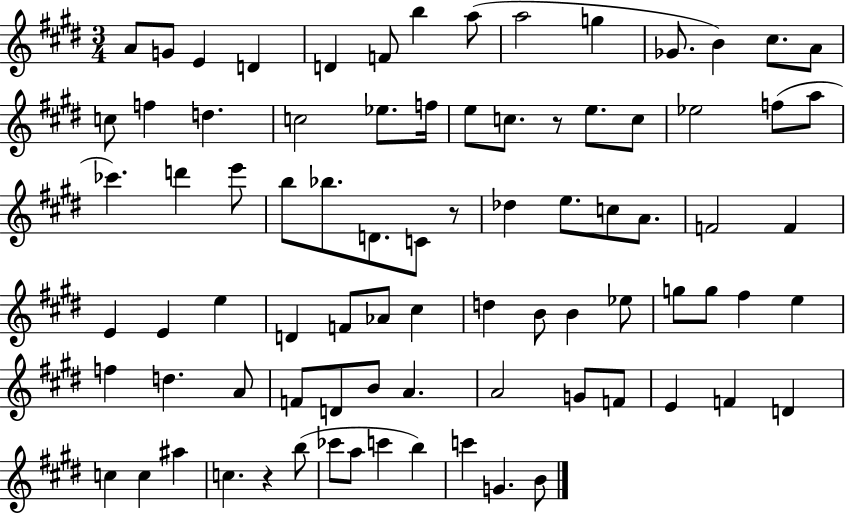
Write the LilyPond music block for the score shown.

{
  \clef treble
  \numericTimeSignature
  \time 3/4
  \key e \major
  a'8 g'8 e'4 d'4 | d'4 f'8 b''4 a''8( | a''2 g''4 | ges'8. b'4) cis''8. a'8 | \break c''8 f''4 d''4. | c''2 ees''8. f''16 | e''8 c''8. r8 e''8. c''8 | ees''2 f''8( a''8 | \break ces'''4.) d'''4 e'''8 | b''8 bes''8. d'8. c'8 r8 | des''4 e''8. c''8 a'8. | f'2 f'4 | \break e'4 e'4 e''4 | d'4 f'8 aes'8 cis''4 | d''4 b'8 b'4 ees''8 | g''8 g''8 fis''4 e''4 | \break f''4 d''4. a'8 | f'8 d'8 b'8 a'4. | a'2 g'8 f'8 | e'4 f'4 d'4 | \break c''4 c''4 ais''4 | c''4. r4 b''8( | ces'''8 a''8 c'''4 b''4) | c'''4 g'4. b'8 | \break \bar "|."
}